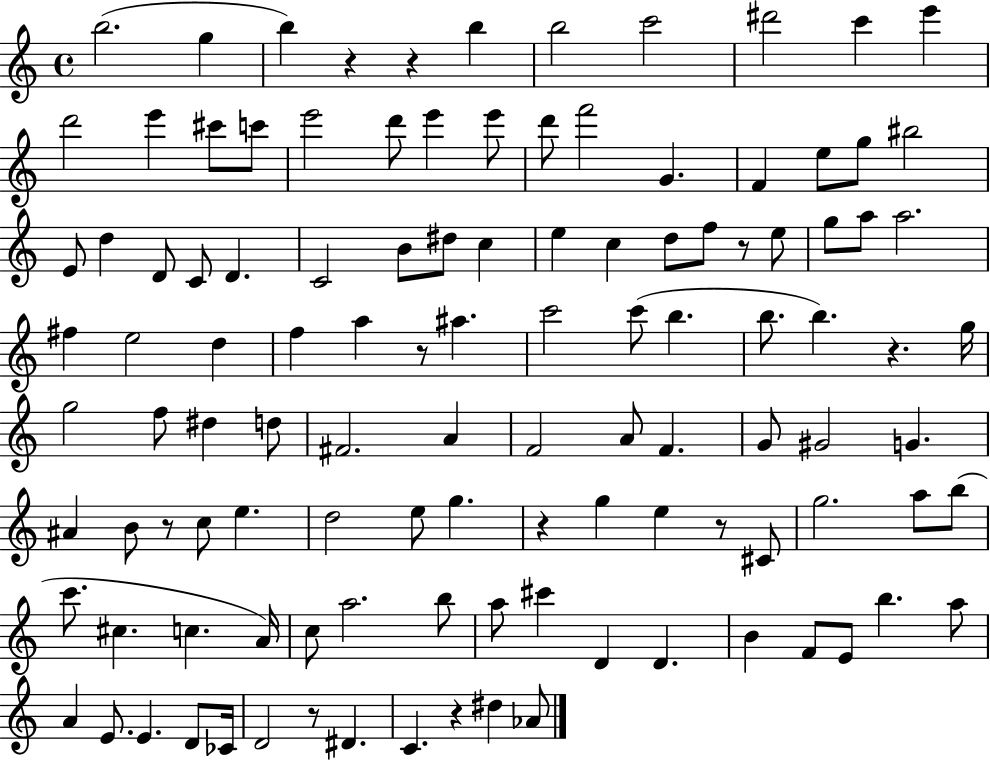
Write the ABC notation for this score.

X:1
T:
M:C
L:1/8
K:C
(b6 g2 | b2) z2 z2 b2 | b4 c'4 | ^d'4 c'2 e'2 |
d'4 e'2 ^c' =c' | e'4 d' e'2 e' | d' f'4 G3 | F2 e g ^b4 |
E d2 D C D3 | C4 B ^d c2 | e2 c2 d f z e | g a a6 |
^f2 e4 d2 | f2 a2 z ^a3 | c'4 (c' b3 | b3/2 b3) z3 g/2 |
g4 f ^d2 =d | ^F6 A2 | F4 A F3 | G ^G4 =G3 |
^A2 B z c e3 | d4 e g3 | z2 g2 e2 z ^C | g6 a (b |
c'3/2 ^c3 =c3 A/2) | c a6 b | a ^c'2 D2 D3 | B2 F E b3 a |
A2 E3/2 E3 D _C/2 | D4 z ^D3 | C3 z2 ^d2 _A |]